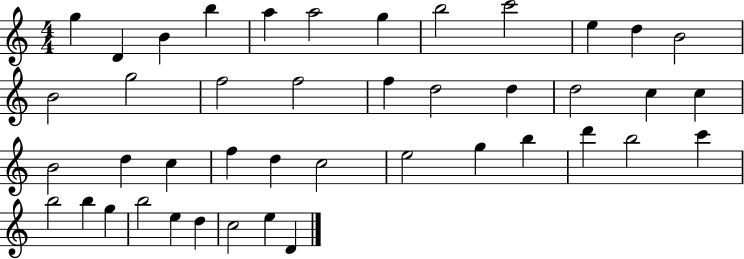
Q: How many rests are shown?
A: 0